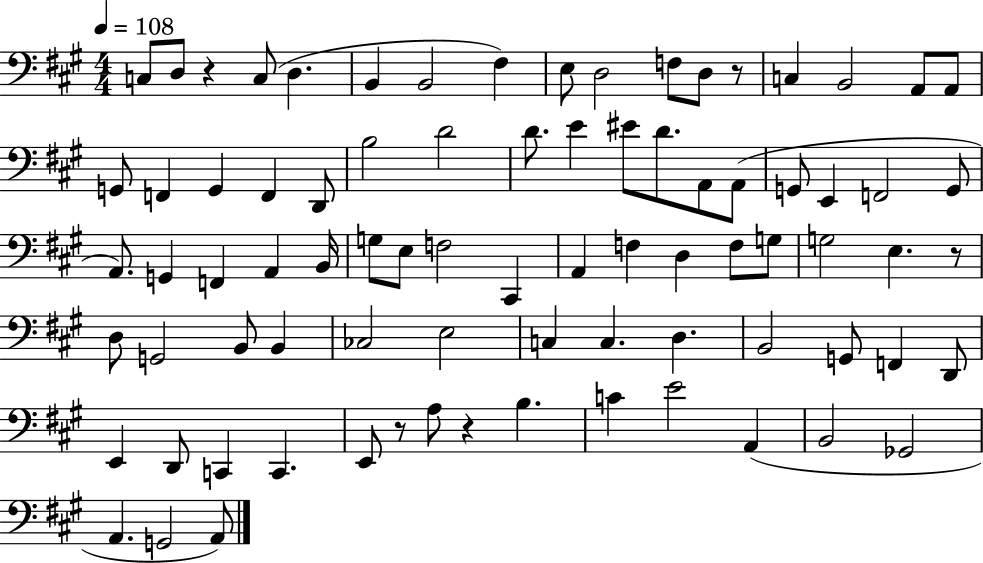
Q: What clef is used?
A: bass